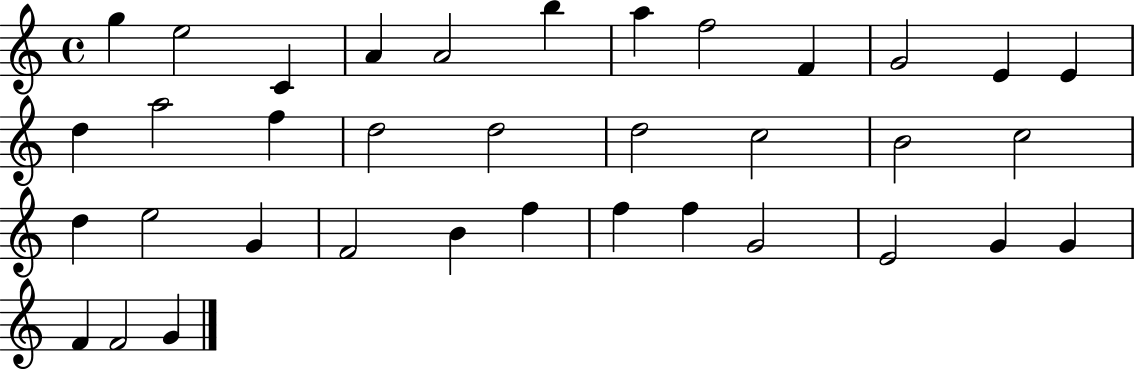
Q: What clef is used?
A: treble